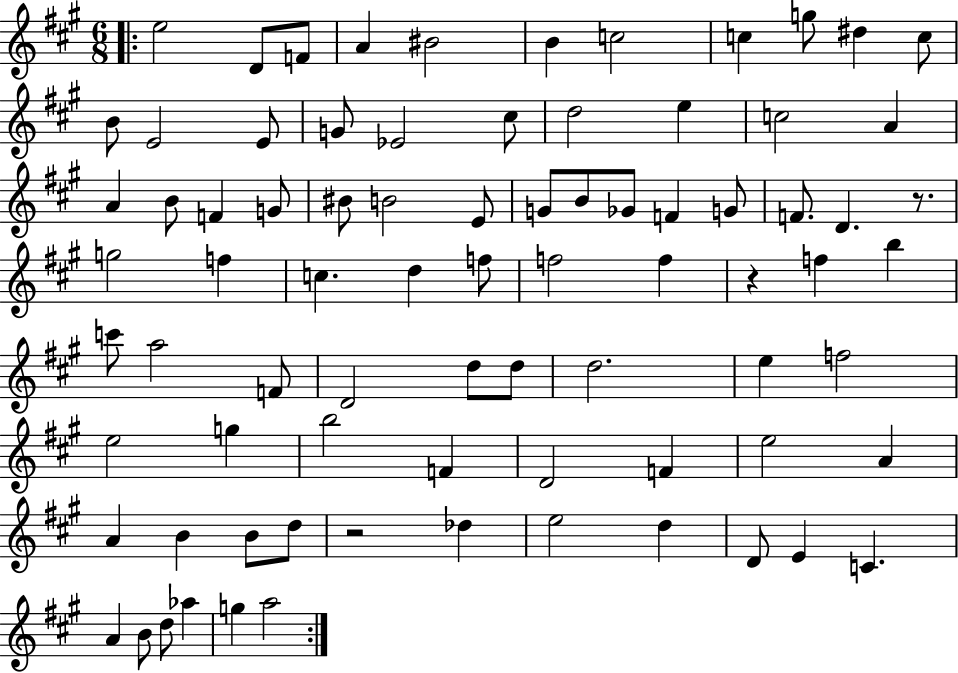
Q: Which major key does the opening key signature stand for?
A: A major